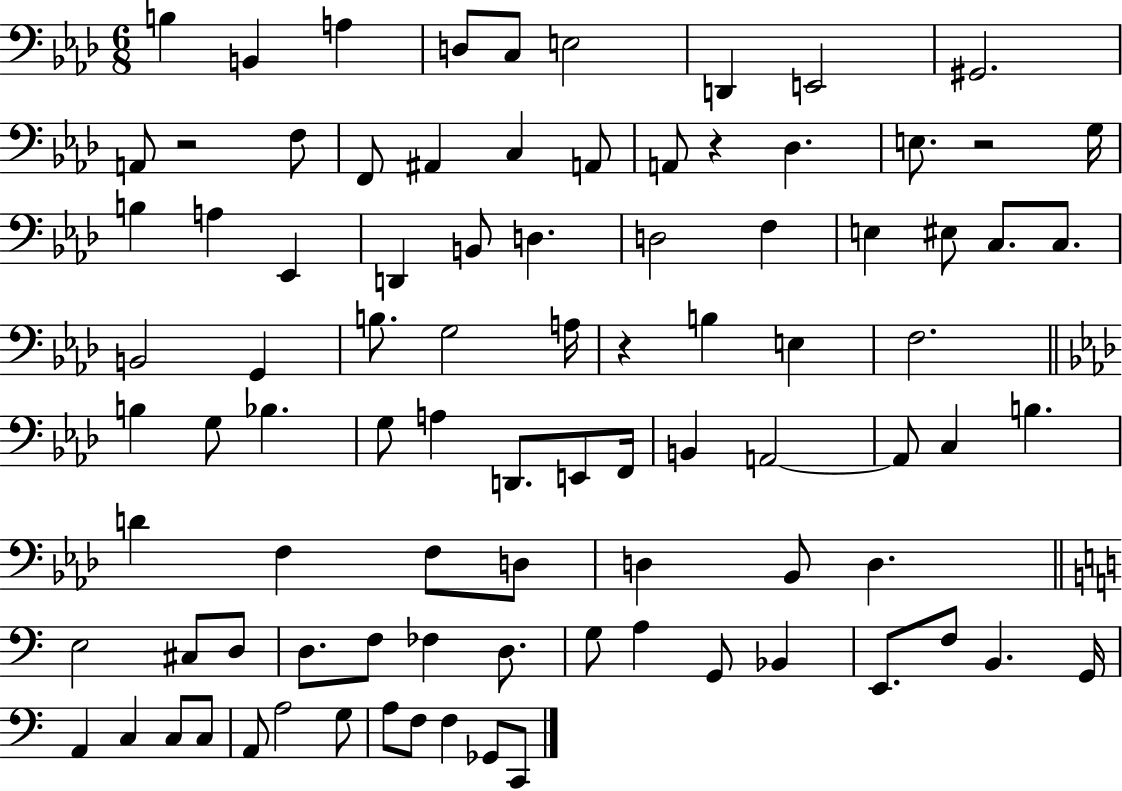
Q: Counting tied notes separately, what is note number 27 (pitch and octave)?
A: F3